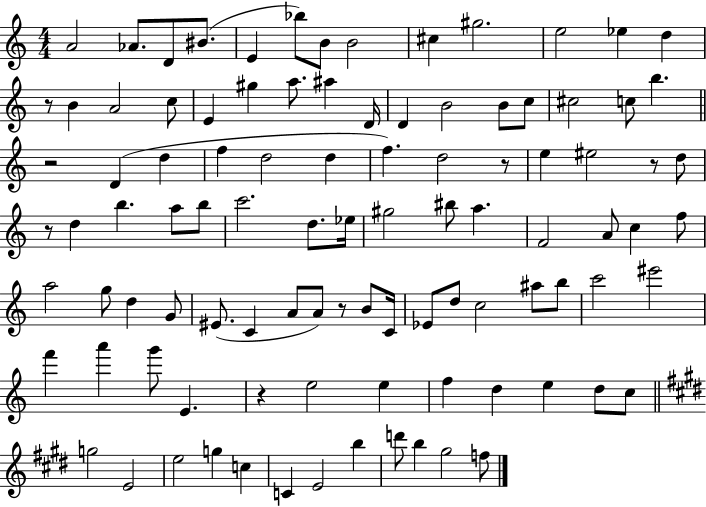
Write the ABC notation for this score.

X:1
T:
M:4/4
L:1/8
K:C
A4 _A3/2 D (^B3/2 | E2 _b) =B =B4 | ^c2 ^g6 | e4 _e2 d2 |
z B2 A4 c | E2 ^g2 a3/2 ^a2 D/2 | D2 B4 B c | ^c4 =c b3 ||
K:C
z4 (D2 d2 | f2 d4 d2 | f3) d4 z | e2 ^e4 z d |
z d2 b3 a b | c'6 d3/2 _e/2 | ^g4 ^b a3 | F4 A c2 f |
a4 g d2 G | (^E3/2 C2 A A) z B C/2 | _E d c4 ^a b | c'4 ^e'4 |
f'2 a'2 g' E3 | z2 e4 e2 | f2 d2 e2 d c ||
K:E
=g4 E4 | e4 =g2 =c2 | =C2 E4 b2 | =d' b2 g4 =f |]